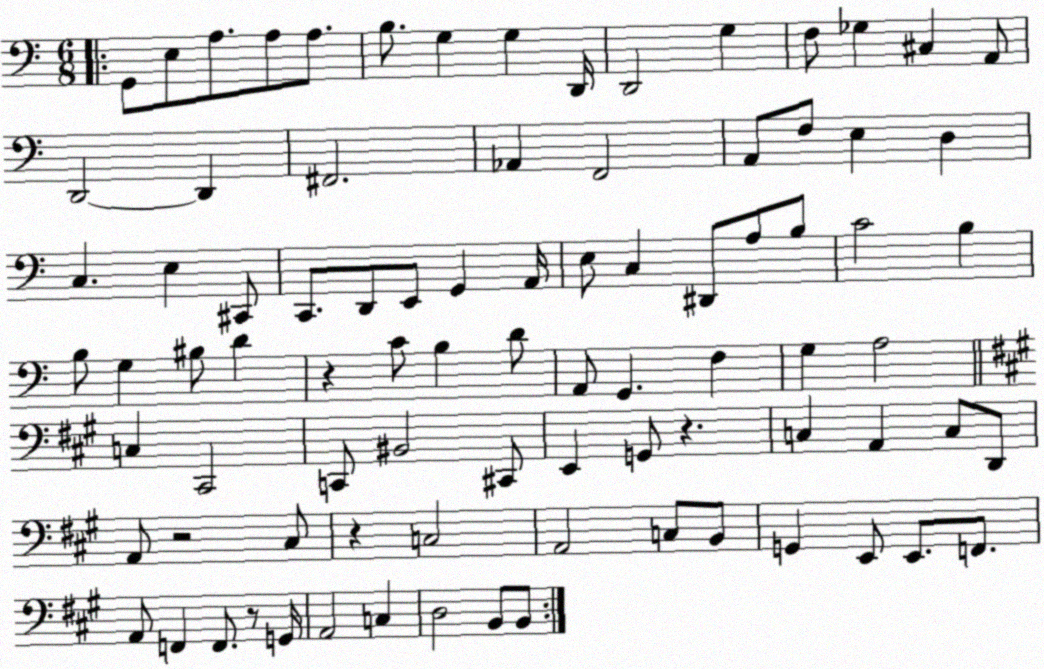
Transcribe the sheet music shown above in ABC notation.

X:1
T:
M:6/8
L:1/8
K:C clef=bass
|: G,, E, A,3/2 A, A,3/2 | B,3/2 G,2 G,2 D,,/2 | D,,4 G,2 | F, _G,2 ^C,2 A,, |
D,,4- D,,2 | ^F,,6 | _A,,2 F,,4 | A,, F, E,2 D,2 |
C,3 E,2 ^C,, | C,,3/2 D,, E,, G,,2 A,,/2 | E, C,2 ^D,, A, B, | C4 B,2 |
B, G,2 ^B, D2 | z2 C B,2 D | A,, G,,3 F,2 | G,2 A,4 ||
K:A clef=bass
=C,2 ^C,,4 | =C,, ^B,,4 ^C,, | E,,2 =G,, z3 | =C,2 A,,2 =C, D,, |
A,, z4 C, | z2 =C,4 | A,,4 =C, B,, | =G,,2 E,, E,,3/2 =F,,3/2 |
A,, =F,,2 =F,,3/2 z =G,,/2 | A,,4 =C,2 | D,4 B,, B,, :|